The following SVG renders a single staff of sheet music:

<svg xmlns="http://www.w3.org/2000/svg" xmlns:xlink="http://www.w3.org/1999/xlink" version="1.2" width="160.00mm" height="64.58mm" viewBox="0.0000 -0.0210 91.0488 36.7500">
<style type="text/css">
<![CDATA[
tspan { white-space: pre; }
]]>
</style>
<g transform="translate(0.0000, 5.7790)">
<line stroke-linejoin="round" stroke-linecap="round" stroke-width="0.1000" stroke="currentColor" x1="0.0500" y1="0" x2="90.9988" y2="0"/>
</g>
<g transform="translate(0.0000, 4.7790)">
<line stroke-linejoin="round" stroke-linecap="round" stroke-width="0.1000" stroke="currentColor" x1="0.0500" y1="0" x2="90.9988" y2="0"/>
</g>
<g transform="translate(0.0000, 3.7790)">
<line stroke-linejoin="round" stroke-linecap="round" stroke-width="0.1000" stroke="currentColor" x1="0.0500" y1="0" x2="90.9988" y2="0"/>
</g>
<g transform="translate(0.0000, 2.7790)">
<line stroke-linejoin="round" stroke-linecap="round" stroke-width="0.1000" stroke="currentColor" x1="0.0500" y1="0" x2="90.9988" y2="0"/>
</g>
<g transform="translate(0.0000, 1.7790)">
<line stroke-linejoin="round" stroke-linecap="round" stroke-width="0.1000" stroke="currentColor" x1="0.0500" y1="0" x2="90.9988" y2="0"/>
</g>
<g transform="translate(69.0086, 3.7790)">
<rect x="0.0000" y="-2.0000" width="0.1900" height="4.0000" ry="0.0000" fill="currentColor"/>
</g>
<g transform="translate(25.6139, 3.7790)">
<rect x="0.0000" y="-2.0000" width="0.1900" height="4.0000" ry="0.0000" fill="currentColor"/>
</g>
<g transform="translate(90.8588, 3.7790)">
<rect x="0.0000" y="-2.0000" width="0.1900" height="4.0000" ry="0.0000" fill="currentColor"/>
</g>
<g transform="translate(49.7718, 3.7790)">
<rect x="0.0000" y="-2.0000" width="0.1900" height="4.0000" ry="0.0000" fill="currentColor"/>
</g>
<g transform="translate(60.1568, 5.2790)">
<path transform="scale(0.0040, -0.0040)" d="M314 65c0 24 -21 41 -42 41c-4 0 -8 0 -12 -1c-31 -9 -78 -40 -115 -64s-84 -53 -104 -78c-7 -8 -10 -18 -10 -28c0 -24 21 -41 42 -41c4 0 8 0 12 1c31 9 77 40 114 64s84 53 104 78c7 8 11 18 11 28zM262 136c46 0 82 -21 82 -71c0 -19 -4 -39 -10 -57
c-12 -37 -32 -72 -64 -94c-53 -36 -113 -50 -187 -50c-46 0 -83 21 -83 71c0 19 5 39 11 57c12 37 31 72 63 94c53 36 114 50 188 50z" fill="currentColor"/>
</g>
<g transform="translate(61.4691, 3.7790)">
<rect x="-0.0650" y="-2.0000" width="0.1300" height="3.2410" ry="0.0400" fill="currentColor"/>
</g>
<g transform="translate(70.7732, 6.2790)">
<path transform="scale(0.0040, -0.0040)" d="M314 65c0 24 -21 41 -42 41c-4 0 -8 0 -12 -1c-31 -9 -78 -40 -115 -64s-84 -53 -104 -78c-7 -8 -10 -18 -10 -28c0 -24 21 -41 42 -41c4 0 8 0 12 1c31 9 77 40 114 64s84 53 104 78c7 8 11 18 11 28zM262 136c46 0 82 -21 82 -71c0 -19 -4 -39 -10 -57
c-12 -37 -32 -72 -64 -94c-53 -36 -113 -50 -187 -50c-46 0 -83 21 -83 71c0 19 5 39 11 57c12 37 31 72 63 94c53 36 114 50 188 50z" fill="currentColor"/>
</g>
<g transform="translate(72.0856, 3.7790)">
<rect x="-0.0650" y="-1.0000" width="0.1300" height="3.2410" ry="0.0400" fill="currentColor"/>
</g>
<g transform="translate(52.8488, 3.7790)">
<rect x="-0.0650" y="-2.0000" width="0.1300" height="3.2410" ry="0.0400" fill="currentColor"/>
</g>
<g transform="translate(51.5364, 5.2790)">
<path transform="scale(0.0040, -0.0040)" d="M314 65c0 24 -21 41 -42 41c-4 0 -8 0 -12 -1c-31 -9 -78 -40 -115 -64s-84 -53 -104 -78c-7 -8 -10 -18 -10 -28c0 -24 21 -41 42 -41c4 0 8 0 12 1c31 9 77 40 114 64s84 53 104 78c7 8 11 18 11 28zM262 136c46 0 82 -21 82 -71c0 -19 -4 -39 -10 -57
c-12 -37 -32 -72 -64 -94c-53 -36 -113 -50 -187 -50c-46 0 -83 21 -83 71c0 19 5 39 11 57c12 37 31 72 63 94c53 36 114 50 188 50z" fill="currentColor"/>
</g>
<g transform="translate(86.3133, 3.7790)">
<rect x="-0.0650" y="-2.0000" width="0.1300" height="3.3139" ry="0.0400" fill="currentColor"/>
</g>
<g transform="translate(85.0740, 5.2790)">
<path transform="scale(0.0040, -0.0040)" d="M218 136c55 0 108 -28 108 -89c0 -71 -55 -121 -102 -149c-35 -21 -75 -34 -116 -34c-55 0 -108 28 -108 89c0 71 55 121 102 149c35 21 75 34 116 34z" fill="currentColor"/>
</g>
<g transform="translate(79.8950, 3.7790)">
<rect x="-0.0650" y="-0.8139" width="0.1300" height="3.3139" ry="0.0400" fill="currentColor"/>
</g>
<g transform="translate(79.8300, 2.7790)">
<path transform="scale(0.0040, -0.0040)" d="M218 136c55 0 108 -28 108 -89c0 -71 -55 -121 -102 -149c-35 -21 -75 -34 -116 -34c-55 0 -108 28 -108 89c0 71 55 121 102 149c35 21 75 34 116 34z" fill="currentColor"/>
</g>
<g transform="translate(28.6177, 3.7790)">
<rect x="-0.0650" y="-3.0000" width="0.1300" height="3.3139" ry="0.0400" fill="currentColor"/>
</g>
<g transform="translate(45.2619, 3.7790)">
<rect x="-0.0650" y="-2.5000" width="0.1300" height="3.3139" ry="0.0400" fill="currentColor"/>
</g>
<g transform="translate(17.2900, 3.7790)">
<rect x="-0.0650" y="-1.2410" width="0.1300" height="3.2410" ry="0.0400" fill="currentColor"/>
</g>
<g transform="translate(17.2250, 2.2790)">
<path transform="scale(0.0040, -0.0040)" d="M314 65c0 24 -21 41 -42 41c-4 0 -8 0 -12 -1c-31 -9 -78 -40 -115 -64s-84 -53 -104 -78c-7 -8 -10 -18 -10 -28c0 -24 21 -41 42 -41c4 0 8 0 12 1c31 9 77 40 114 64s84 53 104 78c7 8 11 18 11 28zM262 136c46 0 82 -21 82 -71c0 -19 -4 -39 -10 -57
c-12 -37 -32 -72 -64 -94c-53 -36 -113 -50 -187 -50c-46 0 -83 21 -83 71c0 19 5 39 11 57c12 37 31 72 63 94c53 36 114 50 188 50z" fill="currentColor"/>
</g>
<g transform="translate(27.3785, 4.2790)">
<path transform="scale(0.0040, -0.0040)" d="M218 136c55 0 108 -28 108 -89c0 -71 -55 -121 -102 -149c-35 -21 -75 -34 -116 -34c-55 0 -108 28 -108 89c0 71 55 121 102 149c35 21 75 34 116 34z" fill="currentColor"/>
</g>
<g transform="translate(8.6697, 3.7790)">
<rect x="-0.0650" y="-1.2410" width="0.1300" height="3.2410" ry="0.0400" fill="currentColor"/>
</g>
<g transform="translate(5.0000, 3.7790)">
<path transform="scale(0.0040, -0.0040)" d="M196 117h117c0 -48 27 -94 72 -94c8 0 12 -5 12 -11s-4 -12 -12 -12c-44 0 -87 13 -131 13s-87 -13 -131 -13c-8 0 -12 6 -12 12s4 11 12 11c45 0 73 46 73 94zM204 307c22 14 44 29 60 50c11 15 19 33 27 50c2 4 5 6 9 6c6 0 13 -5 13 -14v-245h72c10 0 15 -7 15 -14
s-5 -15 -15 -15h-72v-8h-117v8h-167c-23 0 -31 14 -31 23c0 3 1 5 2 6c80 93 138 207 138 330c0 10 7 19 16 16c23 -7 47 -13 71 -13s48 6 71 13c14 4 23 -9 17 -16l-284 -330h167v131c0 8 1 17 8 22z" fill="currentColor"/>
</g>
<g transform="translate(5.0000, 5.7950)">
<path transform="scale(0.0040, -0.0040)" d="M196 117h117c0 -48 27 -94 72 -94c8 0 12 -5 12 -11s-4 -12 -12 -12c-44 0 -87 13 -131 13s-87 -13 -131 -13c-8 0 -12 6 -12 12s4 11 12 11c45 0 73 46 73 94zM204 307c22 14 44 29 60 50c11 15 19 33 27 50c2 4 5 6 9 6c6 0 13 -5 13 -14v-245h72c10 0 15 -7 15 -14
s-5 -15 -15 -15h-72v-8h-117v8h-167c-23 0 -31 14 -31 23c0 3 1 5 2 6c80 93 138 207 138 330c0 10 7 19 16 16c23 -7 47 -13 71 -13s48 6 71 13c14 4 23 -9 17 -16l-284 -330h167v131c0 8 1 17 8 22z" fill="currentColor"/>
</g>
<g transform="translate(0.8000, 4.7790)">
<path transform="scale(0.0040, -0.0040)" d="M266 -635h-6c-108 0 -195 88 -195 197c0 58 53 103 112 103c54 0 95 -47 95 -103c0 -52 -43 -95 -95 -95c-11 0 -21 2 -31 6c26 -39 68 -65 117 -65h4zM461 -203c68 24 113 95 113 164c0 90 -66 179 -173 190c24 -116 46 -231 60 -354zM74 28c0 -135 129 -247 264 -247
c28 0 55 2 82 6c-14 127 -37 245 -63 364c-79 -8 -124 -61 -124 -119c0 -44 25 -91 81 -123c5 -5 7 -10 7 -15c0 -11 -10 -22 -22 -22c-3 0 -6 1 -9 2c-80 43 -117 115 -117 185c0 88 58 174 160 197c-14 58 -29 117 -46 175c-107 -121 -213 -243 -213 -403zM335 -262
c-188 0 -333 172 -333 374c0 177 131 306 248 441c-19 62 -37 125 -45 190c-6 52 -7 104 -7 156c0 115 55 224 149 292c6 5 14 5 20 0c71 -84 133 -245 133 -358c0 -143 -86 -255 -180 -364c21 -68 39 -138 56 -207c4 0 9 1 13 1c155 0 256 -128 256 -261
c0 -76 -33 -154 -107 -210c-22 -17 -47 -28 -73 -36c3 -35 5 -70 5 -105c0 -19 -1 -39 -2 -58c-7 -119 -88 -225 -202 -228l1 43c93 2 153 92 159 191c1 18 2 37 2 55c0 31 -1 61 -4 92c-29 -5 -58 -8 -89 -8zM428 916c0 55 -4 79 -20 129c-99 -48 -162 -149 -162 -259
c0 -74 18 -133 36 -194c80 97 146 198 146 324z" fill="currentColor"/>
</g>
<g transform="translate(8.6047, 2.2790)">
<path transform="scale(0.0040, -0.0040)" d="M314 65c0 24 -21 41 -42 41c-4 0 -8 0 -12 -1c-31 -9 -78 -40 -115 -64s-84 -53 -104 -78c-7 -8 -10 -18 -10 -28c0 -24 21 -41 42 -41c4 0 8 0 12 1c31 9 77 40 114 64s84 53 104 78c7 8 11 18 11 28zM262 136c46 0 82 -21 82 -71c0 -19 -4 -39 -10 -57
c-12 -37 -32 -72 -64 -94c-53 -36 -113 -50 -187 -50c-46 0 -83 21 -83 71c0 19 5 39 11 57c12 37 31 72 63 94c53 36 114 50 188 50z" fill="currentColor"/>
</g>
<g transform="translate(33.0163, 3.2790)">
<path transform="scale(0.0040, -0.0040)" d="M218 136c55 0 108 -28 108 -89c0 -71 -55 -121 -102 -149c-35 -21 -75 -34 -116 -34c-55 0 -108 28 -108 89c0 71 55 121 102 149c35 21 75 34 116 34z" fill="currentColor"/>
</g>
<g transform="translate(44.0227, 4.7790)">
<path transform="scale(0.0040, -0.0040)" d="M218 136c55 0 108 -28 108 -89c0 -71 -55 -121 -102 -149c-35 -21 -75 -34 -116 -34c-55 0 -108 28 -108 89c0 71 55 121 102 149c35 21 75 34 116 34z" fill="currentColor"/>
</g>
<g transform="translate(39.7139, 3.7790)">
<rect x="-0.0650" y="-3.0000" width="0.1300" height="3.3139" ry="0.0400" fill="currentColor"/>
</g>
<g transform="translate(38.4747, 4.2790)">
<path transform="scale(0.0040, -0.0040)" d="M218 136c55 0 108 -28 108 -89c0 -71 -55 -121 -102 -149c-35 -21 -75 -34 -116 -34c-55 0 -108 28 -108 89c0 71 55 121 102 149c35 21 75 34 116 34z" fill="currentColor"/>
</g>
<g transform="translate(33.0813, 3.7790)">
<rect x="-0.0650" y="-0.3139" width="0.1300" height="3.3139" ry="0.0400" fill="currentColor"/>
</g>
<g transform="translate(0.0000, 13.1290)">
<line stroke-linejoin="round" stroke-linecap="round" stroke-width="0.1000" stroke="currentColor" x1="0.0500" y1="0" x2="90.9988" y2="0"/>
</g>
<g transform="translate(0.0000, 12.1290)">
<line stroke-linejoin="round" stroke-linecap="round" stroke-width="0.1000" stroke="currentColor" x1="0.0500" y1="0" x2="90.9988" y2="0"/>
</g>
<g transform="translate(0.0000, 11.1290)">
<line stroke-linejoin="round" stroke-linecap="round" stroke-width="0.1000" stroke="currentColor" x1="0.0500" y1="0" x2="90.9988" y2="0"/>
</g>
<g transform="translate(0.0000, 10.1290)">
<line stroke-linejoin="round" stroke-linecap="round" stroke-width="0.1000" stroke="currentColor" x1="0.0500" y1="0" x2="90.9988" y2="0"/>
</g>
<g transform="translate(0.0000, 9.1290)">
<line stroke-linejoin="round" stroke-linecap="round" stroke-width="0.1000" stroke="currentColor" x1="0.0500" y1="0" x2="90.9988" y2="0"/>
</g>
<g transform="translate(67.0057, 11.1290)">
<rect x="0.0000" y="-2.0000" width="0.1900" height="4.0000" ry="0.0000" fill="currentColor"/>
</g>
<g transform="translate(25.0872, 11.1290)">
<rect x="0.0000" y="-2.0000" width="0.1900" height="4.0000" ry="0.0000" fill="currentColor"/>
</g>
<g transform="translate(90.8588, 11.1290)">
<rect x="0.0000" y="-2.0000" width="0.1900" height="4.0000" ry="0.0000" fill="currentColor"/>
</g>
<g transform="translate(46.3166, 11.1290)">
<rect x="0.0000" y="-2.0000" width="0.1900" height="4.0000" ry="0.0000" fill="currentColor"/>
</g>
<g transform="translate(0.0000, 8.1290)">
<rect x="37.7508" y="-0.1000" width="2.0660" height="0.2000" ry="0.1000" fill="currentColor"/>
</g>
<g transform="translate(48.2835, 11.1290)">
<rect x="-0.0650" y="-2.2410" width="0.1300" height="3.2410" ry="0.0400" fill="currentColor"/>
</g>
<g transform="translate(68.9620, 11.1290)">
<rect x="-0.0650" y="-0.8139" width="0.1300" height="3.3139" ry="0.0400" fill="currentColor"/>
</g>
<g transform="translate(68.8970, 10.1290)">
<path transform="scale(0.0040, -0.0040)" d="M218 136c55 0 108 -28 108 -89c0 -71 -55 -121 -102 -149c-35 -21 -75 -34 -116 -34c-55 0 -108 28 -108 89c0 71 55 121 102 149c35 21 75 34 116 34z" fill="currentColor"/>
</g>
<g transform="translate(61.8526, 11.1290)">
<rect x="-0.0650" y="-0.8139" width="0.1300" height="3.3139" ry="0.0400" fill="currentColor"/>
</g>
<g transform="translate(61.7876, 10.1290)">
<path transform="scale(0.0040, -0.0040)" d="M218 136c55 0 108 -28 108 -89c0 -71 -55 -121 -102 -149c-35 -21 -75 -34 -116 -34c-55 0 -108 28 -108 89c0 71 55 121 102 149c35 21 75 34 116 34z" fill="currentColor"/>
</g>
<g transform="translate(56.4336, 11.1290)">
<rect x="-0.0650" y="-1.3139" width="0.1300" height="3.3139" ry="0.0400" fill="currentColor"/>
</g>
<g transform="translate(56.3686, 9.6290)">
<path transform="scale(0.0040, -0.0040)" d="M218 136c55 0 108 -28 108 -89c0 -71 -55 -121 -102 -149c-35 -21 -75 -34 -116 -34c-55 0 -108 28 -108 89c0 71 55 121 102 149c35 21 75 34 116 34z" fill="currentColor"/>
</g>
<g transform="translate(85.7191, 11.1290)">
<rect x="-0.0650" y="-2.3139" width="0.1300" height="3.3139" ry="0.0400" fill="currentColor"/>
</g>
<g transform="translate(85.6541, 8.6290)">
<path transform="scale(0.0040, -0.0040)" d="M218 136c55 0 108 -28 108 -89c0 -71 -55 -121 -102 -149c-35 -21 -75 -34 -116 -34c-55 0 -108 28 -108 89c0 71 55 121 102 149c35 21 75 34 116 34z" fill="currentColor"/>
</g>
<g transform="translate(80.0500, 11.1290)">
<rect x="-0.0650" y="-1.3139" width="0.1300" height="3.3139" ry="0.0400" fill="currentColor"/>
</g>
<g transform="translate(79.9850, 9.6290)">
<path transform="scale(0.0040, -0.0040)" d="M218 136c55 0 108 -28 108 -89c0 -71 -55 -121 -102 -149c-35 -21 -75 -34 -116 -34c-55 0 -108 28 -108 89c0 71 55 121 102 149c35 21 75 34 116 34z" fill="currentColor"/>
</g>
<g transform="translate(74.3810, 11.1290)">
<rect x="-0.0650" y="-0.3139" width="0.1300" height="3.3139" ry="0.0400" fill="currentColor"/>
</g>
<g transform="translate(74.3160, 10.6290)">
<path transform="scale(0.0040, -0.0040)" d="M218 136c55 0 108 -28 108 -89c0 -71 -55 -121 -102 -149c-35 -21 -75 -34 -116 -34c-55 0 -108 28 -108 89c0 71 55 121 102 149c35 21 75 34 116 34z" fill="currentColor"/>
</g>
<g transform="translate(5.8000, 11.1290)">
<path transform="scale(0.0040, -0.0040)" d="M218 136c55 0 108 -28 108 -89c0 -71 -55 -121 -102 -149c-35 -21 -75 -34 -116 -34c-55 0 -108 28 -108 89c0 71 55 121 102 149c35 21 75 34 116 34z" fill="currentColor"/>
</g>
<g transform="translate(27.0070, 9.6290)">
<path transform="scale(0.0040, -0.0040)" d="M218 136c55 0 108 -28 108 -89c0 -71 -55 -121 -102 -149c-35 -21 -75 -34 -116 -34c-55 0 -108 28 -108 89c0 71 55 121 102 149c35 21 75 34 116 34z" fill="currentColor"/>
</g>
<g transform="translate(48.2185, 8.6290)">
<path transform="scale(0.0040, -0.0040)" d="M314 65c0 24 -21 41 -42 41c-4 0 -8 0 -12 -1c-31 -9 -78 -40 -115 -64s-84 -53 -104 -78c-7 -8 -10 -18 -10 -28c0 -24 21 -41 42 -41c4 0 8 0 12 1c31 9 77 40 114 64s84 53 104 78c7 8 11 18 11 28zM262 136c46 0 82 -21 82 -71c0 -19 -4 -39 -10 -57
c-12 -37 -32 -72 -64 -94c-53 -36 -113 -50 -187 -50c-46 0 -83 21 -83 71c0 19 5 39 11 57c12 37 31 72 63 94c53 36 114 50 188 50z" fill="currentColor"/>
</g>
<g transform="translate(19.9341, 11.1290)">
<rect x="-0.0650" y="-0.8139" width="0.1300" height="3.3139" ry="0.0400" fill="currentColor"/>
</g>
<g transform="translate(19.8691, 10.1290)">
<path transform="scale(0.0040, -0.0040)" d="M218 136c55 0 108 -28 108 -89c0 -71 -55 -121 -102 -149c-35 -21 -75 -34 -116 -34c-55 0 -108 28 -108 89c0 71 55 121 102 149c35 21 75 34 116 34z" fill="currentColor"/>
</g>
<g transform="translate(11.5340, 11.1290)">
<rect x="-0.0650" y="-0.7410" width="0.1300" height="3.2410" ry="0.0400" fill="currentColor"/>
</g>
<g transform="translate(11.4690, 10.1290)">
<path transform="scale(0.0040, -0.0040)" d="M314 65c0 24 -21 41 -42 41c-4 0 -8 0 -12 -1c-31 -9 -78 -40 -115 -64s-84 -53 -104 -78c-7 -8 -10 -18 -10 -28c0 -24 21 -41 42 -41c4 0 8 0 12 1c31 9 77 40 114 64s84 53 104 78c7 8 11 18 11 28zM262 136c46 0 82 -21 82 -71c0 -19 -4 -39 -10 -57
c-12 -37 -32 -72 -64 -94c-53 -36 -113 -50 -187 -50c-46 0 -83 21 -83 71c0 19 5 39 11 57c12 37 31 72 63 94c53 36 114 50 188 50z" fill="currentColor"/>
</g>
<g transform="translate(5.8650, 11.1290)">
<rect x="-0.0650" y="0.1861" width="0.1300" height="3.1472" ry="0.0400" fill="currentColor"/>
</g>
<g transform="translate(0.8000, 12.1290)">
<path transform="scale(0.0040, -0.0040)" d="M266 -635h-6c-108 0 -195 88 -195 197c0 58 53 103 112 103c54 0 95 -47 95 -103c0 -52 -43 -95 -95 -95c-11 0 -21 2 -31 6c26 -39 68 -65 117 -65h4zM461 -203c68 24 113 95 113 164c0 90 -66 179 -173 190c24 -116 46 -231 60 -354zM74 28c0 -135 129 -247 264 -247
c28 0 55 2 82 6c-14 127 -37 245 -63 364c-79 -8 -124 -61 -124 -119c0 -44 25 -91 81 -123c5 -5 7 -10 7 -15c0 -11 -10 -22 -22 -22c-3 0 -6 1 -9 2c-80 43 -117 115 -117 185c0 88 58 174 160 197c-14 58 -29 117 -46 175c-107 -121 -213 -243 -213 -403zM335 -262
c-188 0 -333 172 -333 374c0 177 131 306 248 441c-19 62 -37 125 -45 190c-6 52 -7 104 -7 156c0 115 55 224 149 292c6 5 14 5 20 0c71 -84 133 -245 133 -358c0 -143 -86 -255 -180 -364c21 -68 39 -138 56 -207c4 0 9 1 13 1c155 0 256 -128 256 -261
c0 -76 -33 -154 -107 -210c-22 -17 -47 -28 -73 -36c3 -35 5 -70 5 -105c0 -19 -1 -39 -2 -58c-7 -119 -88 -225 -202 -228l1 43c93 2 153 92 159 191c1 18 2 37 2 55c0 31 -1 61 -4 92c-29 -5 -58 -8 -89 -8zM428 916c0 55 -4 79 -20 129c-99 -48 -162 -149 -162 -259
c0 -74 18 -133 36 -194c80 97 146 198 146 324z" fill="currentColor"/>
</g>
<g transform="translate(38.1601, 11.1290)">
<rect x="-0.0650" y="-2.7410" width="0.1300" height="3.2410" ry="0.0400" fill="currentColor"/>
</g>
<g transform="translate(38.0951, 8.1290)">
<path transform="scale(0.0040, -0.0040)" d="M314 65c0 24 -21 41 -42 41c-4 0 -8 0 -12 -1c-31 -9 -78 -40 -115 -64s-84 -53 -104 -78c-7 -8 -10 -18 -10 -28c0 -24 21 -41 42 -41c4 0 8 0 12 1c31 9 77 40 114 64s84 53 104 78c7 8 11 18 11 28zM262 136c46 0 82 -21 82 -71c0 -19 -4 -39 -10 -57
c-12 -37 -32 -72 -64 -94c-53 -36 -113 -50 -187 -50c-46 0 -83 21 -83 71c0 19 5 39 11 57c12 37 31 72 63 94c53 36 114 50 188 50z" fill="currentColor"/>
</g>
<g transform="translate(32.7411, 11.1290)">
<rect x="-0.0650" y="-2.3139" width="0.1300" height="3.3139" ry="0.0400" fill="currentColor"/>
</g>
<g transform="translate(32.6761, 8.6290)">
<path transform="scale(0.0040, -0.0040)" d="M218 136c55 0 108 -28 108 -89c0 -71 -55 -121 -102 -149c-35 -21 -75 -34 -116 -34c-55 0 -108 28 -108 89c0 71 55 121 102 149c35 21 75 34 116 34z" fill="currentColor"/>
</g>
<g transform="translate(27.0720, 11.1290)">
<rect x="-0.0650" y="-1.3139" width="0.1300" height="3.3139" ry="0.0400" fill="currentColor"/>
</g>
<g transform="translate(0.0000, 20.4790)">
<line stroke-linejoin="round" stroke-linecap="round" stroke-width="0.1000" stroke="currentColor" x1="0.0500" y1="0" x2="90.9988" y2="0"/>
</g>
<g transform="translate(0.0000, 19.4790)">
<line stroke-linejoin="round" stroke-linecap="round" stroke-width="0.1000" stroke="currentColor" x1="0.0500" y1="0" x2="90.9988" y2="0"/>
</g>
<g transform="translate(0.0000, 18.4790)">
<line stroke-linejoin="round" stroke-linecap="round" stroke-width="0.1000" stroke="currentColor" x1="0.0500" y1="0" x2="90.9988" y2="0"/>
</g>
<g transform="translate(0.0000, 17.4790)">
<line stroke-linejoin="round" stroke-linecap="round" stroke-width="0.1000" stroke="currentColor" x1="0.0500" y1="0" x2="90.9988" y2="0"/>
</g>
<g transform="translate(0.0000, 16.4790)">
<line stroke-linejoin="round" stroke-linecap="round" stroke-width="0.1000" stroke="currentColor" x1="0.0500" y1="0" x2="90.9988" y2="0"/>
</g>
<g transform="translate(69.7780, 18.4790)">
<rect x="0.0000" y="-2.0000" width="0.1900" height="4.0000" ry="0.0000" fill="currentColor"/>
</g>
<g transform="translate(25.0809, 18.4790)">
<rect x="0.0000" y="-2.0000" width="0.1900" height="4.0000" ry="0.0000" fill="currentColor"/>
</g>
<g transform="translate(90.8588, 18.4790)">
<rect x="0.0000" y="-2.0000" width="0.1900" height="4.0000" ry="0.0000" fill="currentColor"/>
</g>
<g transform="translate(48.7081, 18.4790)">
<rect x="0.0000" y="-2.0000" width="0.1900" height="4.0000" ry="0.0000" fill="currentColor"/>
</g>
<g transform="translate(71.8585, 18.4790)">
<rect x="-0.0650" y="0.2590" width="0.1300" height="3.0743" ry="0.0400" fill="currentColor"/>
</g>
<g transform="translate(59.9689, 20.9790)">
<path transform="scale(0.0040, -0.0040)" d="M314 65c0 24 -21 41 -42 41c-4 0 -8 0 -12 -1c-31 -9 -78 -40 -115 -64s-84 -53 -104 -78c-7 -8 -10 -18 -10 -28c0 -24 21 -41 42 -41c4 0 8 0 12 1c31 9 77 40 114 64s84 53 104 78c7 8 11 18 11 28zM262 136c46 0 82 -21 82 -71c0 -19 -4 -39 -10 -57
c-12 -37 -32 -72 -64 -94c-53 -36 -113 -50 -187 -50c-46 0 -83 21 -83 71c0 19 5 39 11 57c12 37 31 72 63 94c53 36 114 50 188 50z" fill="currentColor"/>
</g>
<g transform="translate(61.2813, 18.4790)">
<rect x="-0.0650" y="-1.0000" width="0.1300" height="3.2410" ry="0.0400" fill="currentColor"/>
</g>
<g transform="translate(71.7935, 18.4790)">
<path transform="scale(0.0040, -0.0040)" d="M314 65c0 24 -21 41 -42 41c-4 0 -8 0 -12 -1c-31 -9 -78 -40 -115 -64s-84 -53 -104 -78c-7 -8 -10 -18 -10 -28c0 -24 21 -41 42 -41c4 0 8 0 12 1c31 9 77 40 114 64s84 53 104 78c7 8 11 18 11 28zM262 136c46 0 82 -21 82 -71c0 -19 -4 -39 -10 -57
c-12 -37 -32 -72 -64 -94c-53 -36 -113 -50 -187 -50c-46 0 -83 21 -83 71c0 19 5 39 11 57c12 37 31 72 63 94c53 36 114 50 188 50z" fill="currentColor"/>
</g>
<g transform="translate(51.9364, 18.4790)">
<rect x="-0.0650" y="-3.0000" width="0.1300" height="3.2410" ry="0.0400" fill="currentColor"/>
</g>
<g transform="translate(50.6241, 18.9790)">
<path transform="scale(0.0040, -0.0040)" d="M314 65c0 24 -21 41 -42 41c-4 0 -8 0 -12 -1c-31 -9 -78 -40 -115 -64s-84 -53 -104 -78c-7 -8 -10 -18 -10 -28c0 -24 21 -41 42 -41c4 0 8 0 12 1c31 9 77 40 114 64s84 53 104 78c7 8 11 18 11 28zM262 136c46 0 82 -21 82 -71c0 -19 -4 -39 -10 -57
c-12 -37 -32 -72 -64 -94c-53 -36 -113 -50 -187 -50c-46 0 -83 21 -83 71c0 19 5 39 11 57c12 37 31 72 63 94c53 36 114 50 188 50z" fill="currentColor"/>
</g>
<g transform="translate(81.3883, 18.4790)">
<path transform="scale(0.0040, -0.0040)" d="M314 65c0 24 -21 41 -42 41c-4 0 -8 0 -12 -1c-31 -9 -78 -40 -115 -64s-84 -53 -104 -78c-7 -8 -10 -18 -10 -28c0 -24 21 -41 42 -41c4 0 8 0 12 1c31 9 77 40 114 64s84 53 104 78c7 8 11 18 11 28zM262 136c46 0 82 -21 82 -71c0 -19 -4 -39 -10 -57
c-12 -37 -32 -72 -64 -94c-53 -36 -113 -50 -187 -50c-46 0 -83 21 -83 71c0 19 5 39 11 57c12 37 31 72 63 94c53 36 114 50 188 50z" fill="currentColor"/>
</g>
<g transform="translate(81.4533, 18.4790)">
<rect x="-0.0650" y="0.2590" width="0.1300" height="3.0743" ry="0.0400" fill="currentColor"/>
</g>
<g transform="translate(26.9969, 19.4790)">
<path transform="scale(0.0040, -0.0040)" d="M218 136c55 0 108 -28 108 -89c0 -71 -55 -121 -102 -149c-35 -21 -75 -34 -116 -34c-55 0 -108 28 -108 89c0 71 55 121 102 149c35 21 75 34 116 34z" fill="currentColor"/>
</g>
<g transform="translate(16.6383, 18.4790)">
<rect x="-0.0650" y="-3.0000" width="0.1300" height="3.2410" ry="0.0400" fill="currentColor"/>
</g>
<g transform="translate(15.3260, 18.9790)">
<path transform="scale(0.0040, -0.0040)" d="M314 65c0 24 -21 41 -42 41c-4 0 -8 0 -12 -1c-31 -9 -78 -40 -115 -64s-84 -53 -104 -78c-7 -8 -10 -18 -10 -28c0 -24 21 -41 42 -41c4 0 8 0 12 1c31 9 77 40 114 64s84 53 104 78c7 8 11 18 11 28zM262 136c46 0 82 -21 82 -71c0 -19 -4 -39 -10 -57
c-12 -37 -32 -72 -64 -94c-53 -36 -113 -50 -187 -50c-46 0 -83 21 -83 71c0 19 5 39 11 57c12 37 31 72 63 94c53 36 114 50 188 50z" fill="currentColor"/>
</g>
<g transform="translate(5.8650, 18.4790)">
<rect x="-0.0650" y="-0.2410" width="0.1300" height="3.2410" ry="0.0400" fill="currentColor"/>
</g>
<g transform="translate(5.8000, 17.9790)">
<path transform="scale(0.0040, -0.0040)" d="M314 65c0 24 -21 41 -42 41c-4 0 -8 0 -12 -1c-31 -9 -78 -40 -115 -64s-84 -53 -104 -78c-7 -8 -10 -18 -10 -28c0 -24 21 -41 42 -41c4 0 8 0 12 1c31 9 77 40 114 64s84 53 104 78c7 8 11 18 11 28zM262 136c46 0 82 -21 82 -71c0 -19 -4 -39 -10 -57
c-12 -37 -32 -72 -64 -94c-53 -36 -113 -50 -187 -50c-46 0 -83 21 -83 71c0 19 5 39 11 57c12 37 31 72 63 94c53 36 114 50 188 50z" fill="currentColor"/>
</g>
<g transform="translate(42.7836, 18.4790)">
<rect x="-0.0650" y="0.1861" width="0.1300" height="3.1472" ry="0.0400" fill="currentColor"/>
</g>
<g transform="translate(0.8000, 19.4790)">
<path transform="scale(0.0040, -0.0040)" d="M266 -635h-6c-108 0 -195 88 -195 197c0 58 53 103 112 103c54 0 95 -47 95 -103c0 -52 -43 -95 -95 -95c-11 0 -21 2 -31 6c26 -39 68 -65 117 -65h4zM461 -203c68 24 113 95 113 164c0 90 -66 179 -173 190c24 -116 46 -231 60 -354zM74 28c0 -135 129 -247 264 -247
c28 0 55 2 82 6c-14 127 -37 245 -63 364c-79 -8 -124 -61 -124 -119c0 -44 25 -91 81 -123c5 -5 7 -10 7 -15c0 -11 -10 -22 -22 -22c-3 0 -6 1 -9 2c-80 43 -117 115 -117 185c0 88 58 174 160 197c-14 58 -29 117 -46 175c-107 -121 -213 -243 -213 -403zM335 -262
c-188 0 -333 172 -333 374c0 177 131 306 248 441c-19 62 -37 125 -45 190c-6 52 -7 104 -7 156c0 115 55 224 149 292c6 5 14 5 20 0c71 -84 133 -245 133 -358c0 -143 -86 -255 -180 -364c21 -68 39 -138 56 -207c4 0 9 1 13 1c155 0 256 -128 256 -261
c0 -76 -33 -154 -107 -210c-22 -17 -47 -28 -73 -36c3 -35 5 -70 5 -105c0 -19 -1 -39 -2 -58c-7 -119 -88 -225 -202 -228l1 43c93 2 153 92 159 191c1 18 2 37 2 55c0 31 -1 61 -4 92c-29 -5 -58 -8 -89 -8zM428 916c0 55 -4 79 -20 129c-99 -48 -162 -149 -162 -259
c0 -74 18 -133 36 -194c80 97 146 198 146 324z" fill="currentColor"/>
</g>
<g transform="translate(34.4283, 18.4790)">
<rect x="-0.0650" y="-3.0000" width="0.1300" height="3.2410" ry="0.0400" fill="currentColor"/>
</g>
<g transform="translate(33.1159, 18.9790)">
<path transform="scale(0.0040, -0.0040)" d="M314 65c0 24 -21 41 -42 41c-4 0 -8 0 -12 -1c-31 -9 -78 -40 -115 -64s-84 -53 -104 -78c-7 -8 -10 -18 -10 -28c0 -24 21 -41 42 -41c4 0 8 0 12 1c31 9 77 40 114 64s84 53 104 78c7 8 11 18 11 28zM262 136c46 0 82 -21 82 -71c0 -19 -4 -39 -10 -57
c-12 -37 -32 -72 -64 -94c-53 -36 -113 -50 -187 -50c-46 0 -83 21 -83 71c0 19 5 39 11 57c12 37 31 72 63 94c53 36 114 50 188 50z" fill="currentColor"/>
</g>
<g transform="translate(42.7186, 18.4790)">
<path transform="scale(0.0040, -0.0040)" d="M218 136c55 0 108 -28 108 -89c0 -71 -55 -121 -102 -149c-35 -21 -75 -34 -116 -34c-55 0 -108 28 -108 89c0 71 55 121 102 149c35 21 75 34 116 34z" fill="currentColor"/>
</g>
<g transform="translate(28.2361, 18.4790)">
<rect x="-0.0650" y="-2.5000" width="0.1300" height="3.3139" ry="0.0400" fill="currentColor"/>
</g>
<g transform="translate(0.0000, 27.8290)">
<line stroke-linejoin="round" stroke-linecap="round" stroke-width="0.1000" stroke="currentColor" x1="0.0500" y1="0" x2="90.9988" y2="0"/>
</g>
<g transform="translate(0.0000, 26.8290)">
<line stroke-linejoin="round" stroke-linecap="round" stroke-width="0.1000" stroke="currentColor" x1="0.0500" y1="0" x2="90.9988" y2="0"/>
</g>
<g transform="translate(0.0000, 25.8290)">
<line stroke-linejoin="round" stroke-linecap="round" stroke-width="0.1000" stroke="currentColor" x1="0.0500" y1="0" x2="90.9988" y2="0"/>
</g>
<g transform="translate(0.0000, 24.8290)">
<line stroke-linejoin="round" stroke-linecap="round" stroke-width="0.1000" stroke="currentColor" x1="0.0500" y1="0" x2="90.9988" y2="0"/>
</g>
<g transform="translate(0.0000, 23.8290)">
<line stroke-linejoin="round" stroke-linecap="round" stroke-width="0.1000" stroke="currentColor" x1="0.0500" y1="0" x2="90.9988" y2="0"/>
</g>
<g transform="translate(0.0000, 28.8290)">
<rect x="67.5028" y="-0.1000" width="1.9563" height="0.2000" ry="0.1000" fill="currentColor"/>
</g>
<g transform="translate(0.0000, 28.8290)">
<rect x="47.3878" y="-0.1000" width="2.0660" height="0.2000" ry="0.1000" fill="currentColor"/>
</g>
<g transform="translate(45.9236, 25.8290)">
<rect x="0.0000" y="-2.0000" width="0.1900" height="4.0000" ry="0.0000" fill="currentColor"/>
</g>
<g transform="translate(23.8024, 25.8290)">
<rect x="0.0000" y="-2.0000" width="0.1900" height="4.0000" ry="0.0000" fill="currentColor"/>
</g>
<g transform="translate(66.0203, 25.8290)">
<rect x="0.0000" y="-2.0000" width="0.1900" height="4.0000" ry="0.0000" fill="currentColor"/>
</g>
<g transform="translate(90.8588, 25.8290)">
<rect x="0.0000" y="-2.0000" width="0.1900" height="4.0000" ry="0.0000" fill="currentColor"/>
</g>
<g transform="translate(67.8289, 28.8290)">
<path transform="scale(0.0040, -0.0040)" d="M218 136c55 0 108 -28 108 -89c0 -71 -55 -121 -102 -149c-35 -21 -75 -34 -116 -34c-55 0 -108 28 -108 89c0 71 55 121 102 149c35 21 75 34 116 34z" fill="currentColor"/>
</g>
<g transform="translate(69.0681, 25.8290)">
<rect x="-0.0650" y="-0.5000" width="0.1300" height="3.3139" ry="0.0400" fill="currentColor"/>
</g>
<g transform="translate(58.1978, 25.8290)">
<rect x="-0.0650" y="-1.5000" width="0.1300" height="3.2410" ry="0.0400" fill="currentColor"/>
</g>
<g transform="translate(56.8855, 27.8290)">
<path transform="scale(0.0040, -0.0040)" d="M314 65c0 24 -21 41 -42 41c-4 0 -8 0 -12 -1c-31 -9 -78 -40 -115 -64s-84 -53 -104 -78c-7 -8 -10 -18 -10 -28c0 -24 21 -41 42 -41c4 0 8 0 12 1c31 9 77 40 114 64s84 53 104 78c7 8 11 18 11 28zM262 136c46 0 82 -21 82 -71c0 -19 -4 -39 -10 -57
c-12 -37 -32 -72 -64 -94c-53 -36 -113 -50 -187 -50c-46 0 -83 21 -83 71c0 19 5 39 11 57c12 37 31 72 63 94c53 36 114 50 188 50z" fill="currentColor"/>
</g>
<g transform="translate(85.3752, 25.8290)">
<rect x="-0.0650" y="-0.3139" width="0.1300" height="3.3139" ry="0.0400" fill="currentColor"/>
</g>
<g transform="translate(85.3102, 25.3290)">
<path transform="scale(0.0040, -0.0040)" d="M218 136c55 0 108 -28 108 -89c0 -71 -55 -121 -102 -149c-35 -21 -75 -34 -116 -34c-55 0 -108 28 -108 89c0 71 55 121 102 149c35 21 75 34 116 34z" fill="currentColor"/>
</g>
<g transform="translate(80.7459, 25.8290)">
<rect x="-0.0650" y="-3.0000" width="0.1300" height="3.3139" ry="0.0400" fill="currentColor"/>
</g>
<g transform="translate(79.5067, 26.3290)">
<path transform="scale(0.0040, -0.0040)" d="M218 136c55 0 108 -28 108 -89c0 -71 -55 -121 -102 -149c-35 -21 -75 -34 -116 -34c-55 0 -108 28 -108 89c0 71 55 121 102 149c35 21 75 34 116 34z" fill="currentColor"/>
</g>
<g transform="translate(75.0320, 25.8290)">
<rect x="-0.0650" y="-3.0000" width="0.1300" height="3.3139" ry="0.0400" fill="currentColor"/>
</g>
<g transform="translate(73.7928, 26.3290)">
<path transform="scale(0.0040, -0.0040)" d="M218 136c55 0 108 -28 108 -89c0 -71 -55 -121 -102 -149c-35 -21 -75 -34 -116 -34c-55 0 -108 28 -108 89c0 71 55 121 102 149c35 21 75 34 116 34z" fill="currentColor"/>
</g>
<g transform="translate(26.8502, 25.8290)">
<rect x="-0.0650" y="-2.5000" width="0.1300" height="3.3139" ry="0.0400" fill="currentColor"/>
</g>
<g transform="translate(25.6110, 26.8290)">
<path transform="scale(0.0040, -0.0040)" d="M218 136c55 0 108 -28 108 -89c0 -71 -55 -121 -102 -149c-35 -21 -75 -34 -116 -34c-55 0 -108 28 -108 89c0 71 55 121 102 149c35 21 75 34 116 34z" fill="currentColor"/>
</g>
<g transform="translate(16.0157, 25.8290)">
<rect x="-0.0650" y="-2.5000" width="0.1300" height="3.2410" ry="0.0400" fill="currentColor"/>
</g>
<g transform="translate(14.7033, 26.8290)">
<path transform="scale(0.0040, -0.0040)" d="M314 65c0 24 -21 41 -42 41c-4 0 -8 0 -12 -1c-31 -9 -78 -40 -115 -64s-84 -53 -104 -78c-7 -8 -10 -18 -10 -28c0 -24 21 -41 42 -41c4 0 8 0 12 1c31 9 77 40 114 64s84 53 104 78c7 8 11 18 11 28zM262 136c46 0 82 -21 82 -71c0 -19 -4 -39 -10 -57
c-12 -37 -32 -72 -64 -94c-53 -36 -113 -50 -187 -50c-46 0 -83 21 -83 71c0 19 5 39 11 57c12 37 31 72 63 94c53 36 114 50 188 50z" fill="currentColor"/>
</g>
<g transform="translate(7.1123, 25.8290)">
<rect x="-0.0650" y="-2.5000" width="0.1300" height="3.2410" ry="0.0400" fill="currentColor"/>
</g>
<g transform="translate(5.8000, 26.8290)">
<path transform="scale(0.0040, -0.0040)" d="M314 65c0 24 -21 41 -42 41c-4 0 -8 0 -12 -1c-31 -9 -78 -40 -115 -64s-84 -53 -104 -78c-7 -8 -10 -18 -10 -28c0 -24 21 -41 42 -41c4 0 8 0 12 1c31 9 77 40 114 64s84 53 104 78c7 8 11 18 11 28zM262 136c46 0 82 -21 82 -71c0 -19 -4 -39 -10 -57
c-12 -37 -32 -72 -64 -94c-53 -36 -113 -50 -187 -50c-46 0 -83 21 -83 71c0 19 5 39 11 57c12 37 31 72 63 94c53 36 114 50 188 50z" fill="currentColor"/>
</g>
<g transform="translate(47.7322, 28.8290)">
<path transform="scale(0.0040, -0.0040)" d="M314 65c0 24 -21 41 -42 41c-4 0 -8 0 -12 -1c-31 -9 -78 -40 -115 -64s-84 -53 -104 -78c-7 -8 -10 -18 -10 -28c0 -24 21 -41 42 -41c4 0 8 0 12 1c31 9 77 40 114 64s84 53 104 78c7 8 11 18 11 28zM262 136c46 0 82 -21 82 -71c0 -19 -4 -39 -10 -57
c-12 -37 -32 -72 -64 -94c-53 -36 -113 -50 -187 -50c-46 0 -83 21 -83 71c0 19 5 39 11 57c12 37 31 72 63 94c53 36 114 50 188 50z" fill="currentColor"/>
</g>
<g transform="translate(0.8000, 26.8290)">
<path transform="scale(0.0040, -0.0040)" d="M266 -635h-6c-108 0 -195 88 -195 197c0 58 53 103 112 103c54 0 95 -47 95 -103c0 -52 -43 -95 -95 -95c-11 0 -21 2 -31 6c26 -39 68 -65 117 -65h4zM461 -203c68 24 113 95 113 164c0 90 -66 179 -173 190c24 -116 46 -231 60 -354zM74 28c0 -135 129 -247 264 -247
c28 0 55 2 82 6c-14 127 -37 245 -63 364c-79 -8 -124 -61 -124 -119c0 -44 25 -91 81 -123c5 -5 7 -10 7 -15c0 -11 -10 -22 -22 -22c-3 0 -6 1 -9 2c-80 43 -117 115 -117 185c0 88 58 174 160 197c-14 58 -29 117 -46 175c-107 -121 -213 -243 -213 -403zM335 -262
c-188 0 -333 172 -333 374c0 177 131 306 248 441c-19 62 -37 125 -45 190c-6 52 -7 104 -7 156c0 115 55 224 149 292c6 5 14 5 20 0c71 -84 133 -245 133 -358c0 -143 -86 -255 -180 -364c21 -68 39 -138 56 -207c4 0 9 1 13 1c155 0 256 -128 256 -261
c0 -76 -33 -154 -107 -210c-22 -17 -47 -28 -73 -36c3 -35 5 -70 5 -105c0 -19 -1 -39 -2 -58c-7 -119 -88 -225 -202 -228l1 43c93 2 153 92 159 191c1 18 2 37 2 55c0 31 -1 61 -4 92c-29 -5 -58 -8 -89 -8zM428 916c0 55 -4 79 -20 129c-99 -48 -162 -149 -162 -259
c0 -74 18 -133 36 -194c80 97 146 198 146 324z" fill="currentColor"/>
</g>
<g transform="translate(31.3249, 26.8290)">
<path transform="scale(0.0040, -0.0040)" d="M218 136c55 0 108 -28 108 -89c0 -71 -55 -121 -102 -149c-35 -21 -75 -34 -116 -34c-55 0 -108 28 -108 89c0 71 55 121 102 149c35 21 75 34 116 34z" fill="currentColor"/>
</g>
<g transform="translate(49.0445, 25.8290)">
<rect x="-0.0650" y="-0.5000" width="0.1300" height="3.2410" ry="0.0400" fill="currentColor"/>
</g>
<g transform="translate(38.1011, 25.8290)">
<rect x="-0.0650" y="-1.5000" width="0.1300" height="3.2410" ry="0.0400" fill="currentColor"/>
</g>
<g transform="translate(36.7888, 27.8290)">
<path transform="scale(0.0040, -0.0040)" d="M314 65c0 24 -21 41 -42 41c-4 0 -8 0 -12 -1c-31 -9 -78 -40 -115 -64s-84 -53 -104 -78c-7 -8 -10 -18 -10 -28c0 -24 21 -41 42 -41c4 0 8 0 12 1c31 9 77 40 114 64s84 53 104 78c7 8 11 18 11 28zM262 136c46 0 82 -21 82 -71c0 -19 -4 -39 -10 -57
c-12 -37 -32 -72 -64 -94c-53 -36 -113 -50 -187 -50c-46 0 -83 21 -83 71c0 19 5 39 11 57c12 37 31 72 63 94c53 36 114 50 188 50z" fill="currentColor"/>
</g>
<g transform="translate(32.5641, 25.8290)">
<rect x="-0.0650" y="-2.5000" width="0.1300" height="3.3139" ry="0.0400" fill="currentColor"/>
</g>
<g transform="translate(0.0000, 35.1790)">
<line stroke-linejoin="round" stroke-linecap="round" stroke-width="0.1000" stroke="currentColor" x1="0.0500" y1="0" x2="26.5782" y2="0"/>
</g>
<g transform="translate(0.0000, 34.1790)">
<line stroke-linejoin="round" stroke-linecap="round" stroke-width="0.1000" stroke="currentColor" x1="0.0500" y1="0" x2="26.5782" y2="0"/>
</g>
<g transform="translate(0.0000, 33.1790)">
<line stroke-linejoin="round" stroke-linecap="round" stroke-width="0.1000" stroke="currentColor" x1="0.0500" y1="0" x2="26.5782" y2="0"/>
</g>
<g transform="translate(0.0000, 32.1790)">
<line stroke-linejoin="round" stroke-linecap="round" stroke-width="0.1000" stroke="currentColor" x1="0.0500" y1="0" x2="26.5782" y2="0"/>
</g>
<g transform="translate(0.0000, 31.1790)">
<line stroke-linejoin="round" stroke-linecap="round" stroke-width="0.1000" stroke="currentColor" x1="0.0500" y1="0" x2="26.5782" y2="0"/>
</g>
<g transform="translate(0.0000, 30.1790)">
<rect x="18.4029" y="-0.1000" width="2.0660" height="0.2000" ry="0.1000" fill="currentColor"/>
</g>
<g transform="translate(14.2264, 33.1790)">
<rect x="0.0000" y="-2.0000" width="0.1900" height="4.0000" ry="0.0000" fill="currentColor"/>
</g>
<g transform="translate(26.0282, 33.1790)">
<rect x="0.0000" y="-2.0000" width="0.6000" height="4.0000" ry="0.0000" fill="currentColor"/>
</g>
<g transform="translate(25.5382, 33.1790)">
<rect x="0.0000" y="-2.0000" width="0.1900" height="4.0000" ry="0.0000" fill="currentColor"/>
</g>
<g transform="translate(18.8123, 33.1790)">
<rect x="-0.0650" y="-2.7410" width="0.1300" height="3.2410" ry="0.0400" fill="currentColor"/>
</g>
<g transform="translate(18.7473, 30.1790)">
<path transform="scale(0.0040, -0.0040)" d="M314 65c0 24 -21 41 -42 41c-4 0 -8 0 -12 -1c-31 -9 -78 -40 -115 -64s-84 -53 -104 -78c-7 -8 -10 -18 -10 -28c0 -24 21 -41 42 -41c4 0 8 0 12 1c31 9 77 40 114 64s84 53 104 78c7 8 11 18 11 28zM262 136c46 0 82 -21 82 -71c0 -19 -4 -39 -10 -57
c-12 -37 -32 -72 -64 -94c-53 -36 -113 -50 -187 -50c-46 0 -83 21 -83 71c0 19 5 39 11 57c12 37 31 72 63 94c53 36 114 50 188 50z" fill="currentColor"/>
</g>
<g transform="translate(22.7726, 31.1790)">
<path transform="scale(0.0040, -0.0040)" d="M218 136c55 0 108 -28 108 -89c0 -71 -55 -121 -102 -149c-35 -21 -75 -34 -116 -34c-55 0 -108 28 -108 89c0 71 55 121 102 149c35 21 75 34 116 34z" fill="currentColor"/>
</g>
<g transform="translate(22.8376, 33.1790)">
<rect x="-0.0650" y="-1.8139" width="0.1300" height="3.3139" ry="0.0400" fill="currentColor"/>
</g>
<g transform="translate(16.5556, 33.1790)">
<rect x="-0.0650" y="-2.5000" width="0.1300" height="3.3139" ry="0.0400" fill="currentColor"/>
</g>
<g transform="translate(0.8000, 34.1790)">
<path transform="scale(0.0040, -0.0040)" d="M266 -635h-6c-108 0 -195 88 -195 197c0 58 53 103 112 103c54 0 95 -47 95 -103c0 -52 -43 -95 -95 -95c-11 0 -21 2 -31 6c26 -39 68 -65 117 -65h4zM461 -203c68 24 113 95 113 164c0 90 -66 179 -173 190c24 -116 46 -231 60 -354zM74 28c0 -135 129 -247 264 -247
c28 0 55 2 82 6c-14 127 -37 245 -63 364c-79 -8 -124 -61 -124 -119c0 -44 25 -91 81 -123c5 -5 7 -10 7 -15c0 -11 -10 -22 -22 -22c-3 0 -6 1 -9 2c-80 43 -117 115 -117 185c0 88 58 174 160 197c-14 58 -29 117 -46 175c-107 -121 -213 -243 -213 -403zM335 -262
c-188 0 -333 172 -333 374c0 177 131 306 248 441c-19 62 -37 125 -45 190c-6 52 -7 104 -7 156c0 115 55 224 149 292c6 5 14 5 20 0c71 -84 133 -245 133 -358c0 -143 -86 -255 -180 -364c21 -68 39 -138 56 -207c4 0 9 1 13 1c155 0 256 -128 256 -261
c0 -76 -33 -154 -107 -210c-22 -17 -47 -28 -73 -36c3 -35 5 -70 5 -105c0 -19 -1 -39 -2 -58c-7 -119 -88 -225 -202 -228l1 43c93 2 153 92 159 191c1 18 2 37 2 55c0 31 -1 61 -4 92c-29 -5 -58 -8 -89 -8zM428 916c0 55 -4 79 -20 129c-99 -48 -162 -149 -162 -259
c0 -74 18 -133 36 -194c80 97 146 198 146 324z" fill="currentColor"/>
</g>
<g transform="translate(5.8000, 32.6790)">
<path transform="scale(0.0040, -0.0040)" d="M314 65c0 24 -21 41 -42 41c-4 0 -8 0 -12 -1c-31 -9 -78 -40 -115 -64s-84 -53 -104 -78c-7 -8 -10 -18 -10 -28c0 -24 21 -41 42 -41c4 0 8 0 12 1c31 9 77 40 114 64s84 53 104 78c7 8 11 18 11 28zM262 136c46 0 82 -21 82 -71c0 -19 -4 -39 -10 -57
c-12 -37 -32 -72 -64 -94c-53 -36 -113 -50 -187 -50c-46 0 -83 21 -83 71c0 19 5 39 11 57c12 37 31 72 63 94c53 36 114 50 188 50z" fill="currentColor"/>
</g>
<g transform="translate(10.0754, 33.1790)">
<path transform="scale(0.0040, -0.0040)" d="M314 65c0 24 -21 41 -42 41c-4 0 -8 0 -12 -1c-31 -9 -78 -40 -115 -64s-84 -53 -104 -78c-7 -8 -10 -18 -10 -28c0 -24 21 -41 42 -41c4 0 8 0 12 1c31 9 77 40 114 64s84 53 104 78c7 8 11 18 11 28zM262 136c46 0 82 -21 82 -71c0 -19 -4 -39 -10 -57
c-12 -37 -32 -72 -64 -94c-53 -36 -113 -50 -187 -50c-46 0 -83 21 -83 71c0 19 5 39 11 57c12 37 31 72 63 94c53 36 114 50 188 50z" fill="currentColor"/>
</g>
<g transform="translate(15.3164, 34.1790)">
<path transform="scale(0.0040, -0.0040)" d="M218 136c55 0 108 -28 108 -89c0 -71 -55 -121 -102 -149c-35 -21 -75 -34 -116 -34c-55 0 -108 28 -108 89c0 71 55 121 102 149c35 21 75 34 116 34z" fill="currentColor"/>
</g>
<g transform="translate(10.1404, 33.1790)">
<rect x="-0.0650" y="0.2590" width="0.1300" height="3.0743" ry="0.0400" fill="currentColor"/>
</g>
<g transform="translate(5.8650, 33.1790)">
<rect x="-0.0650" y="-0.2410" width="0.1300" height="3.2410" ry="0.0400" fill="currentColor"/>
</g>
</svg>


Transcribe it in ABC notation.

X:1
T:
M:4/4
L:1/8
K:C
e4 e4 | A2 c2 A2 G2 | F4 F4 | D4 d2 F2 |
B2 d4 d2 | e2 g2 a4 | g4 e2 d2 | d2 c2 e2 g2 |
c4 A4 | G2 A4 B2 | A4 D4 | B4 B4 |
G4 G4 | G2 G2 E4 | C4 E4 | C2 A2 A2 c2 |
c4 B4 | G2 a4 f2 |]